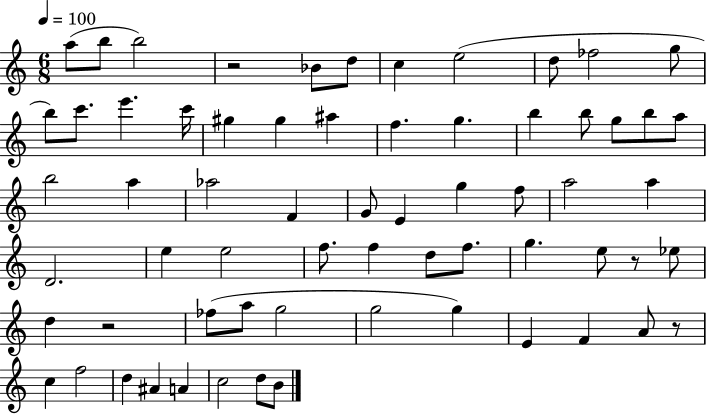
X:1
T:
M:6/8
L:1/8
Q:1/4=100
K:C
(a b b4) | z4 _B d | c2 (e4 | d _f4 g |
b) c'3/2 e'3 c'/2 | ^g2 ^g2 ^a2 | f3 g3 | b2 b g b a |
b4 a2 | _a4 F2 | G E2 g2 f | a4 a2 |
D6 | e2 e4 | f3/2 f2 d f3/2 | g3 e z _e |
d2 z4 | (_f a g4 | g4 g2) | E2 F2 A z |
c2 f4 | d2 ^A2 =A2 | c4 d B |]